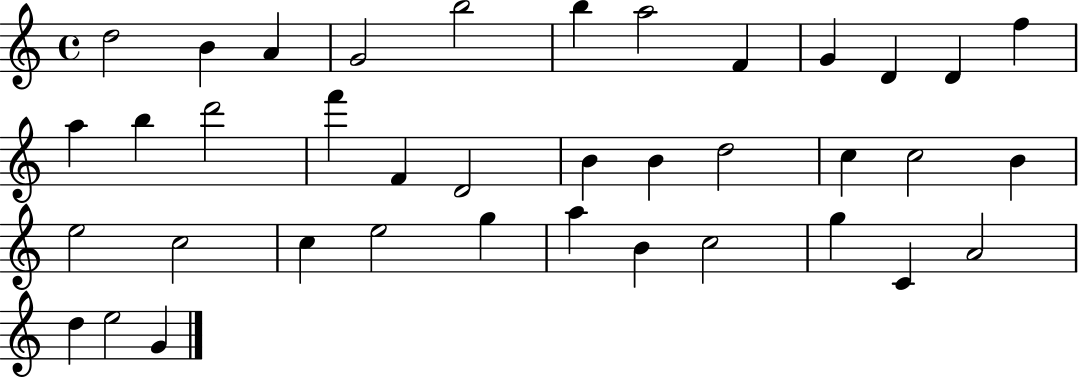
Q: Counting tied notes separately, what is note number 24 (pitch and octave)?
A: B4